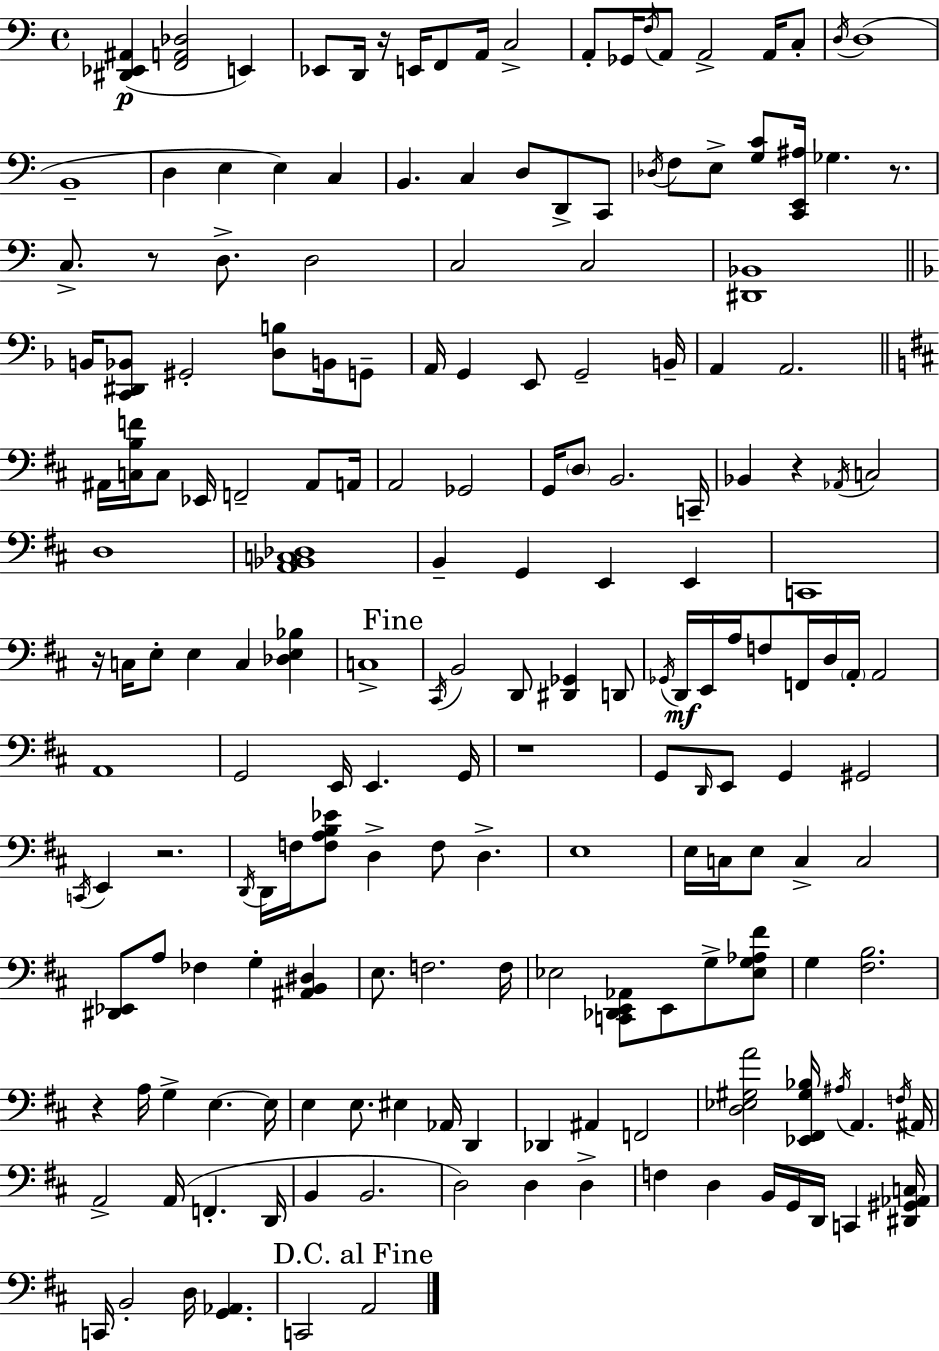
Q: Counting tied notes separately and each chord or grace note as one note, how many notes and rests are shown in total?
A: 184